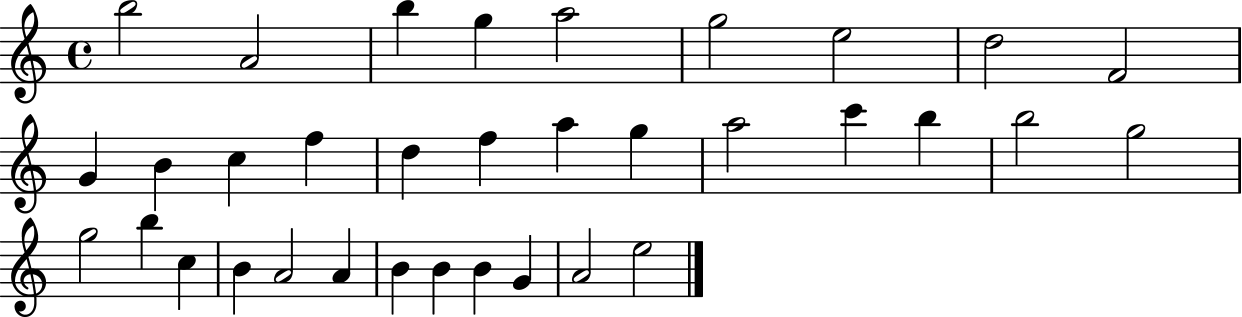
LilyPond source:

{
  \clef treble
  \time 4/4
  \defaultTimeSignature
  \key c \major
  b''2 a'2 | b''4 g''4 a''2 | g''2 e''2 | d''2 f'2 | \break g'4 b'4 c''4 f''4 | d''4 f''4 a''4 g''4 | a''2 c'''4 b''4 | b''2 g''2 | \break g''2 b''4 c''4 | b'4 a'2 a'4 | b'4 b'4 b'4 g'4 | a'2 e''2 | \break \bar "|."
}